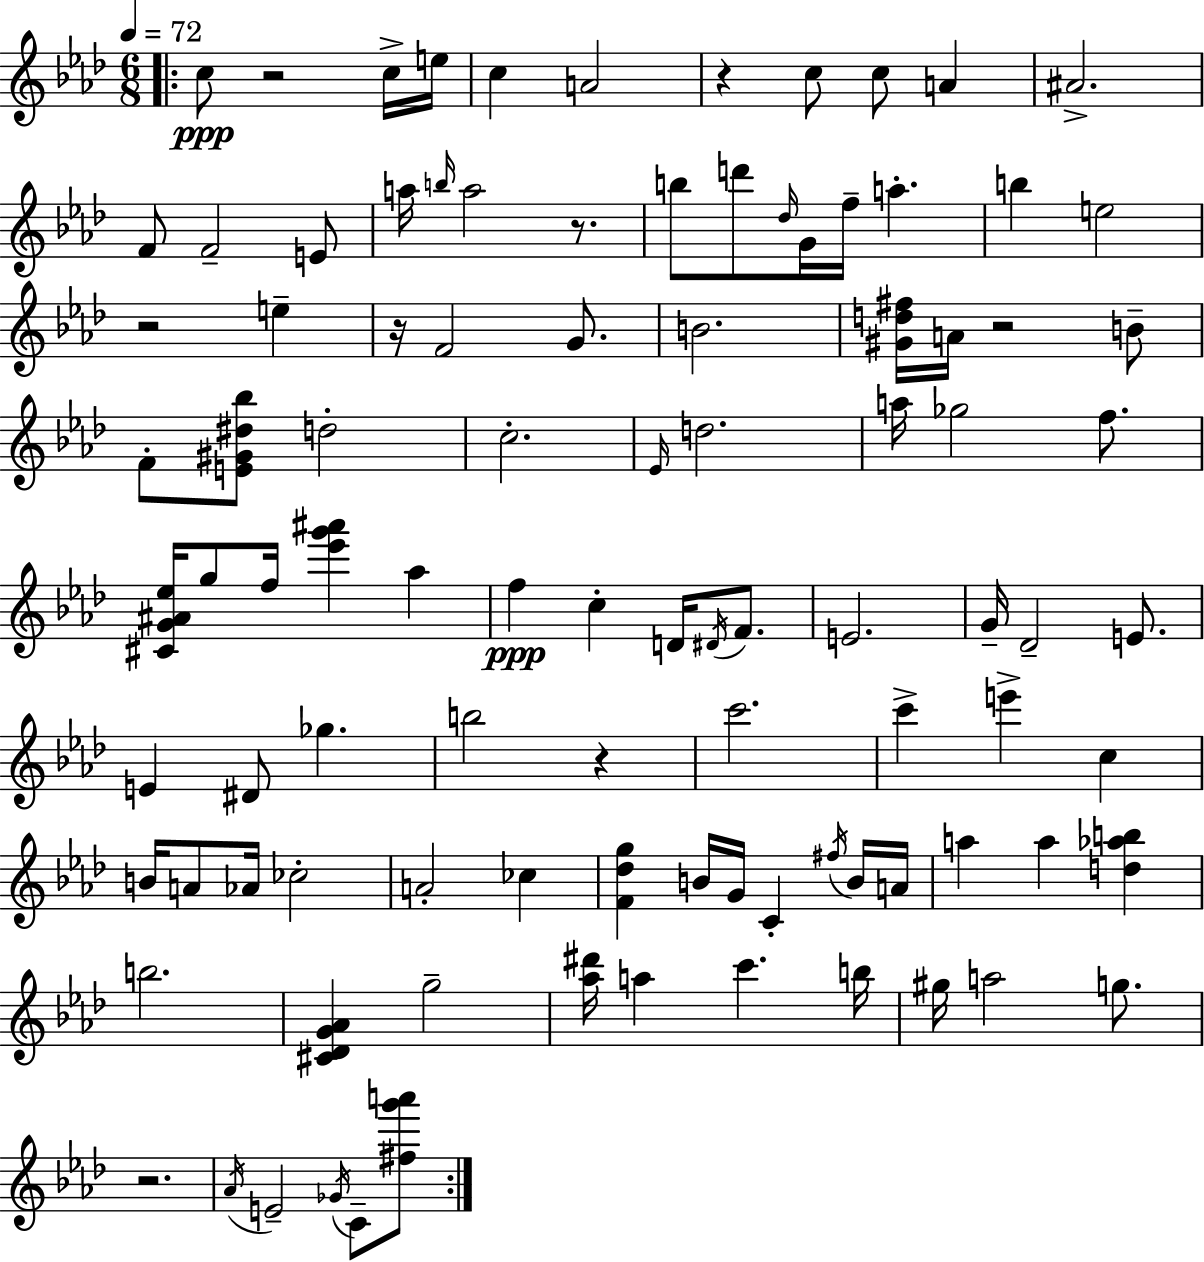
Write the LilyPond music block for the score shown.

{
  \clef treble
  \numericTimeSignature
  \time 6/8
  \key aes \major
  \tempo 4 = 72
  \repeat volta 2 { \bar ".|:" c''8\ppp r2 c''16-> e''16 | c''4 a'2 | r4 c''8 c''8 a'4 | ais'2.-> | \break f'8 f'2-- e'8 | a''16 \grace { b''16 } a''2 r8. | b''8 d'''8 \grace { des''16 } g'16 f''16-- a''4.-. | b''4 e''2 | \break r2 e''4-- | r16 f'2 g'8. | b'2. | <gis' d'' fis''>16 a'16 r2 b'8-- | \break f'8-. <e' gis' dis'' bes''>8 d''2-. | c''2.-. | \grace { ees'16 } d''2. | a''16 ges''2 f''8. | \break <cis' g' ais' ees''>16 g''8 f''16 <ees''' g''' ais'''>4 aes''4 | f''4\ppp c''4-. d'16 \acciaccatura { dis'16 } f'8. | e'2. | g'16-- des'2-- e'8. | \break e'4 dis'8 ges''4. | b''2 r4 | c'''2. | c'''4-> e'''4-> c''4 | \break b'16 a'8 aes'16 ces''2-. | a'2-. ces''4 | <f' des'' g''>4 b'16 g'16 c'4-. \acciaccatura { fis''16 } b'16 a'16 | a''4 a''4 <d'' aes'' b''>4 | \break b''2. | <cis' des' g' aes'>4 g''2-- | <aes'' dis'''>16 a''4 c'''4. b''16 | gis''16 a''2 g''8. | \break r2. | \acciaccatura { aes'16 } e'2-- \acciaccatura { ges'16 } c'8-- <fis'' g''' a'''>8 | }
}